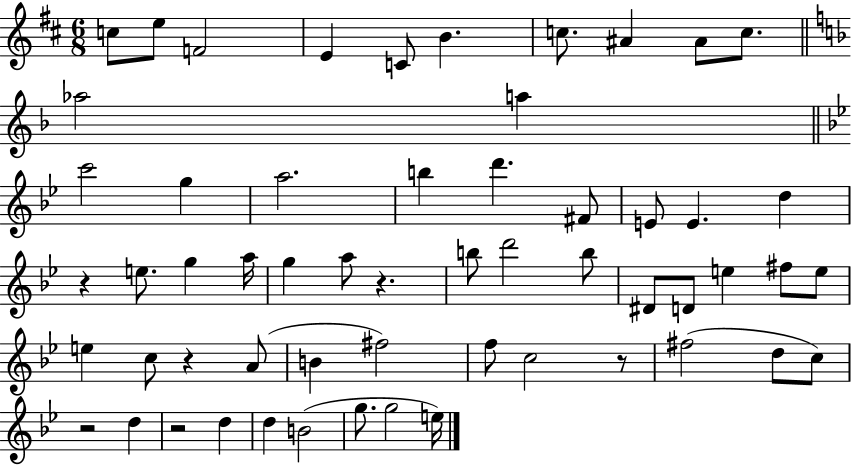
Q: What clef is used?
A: treble